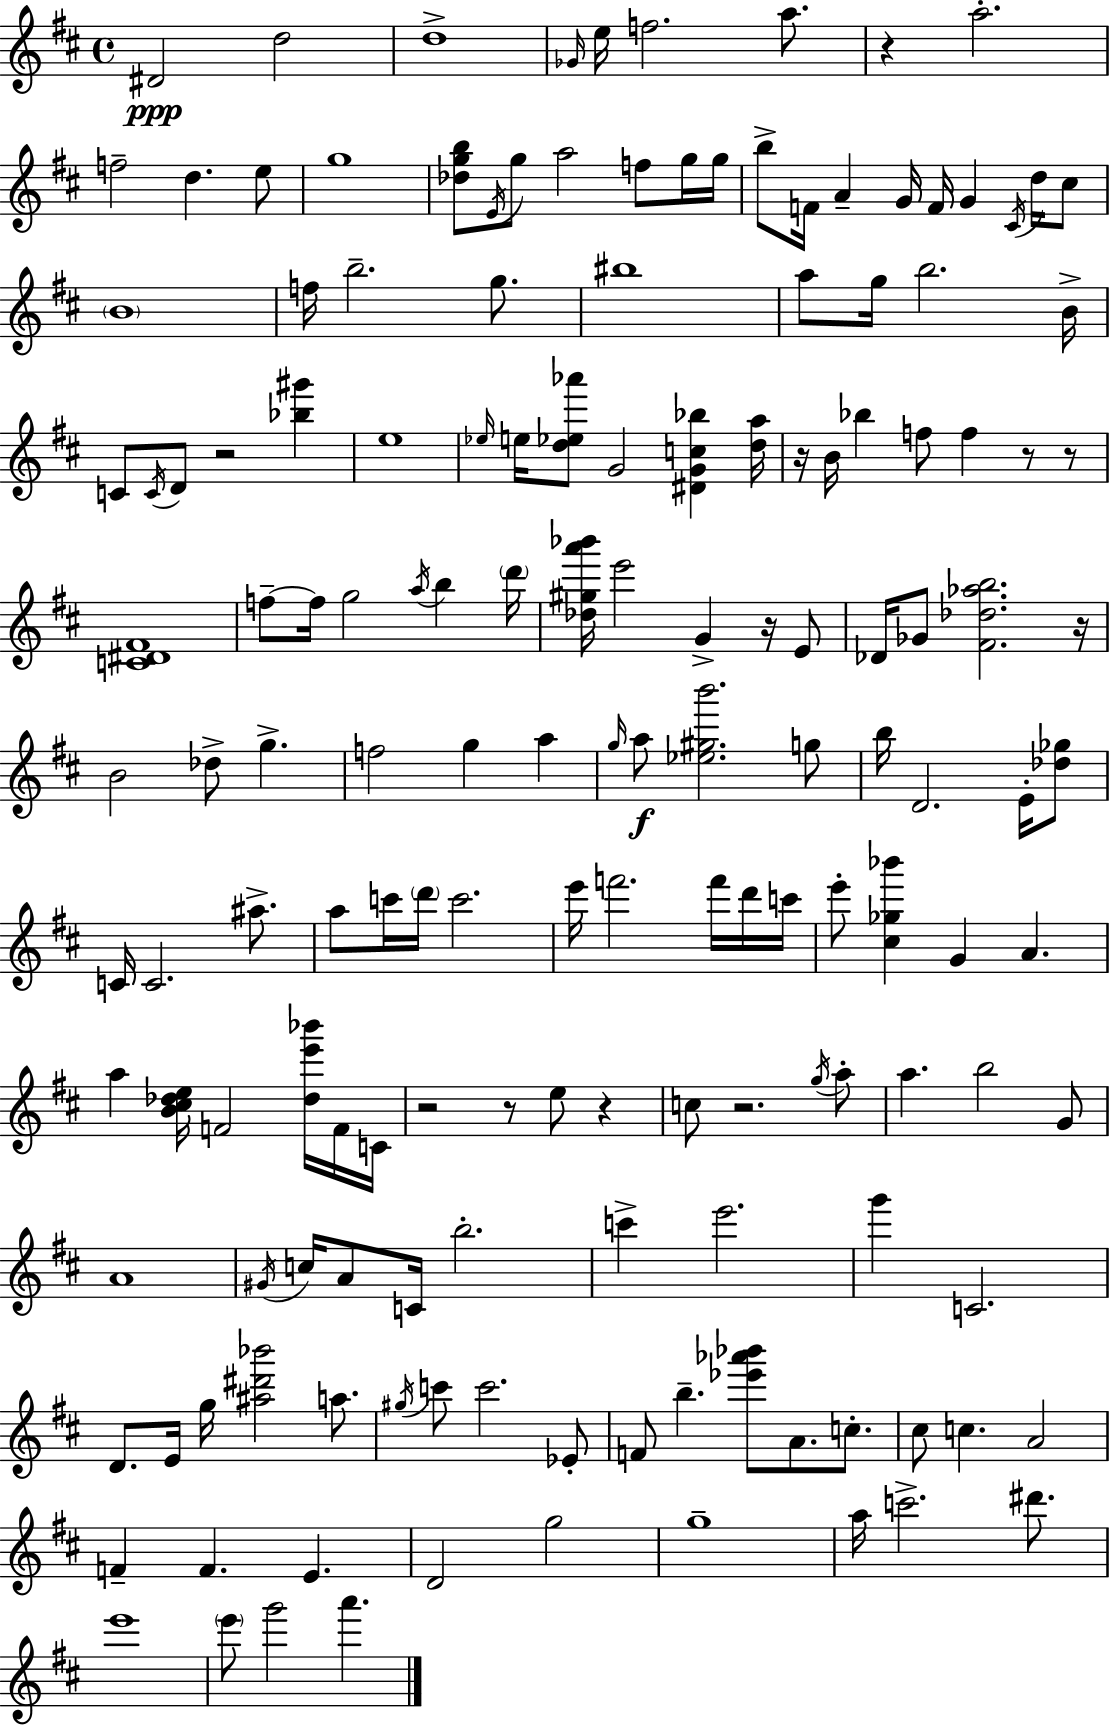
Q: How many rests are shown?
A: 11